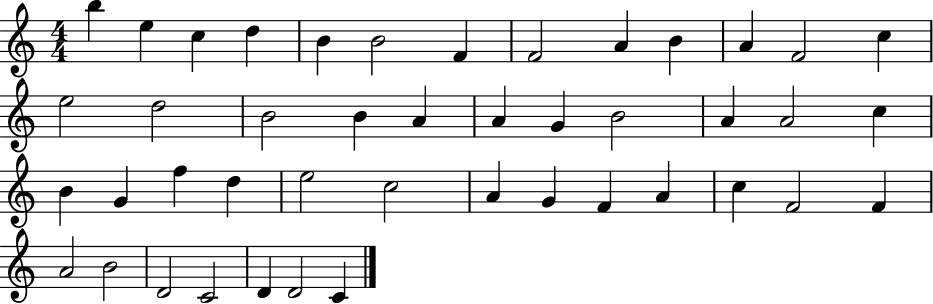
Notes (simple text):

B5/q E5/q C5/q D5/q B4/q B4/h F4/q F4/h A4/q B4/q A4/q F4/h C5/q E5/h D5/h B4/h B4/q A4/q A4/q G4/q B4/h A4/q A4/h C5/q B4/q G4/q F5/q D5/q E5/h C5/h A4/q G4/q F4/q A4/q C5/q F4/h F4/q A4/h B4/h D4/h C4/h D4/q D4/h C4/q